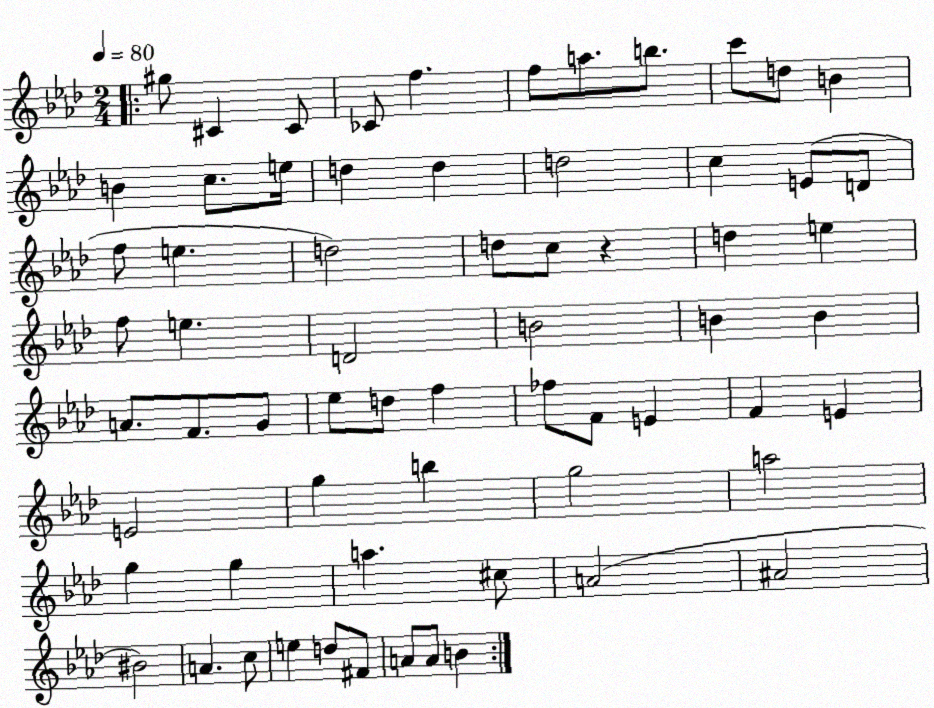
X:1
T:
M:2/4
L:1/8
Q:1/4=80
K:Ab
|: ^g ^C2 ^C | _C f3 | f =a3/2 =b3/2 | c' =d =B2 |
=B2 c3/2 =e/2 | =d2 =d2 | =d4 | c2 (=E =D |
f =e3 | =d4) | =d c z2 | =d2 =e2 |
f =e3 | =D4 | =B4 | =B2 =B2 |
=A3/2 F3/2 G | e =d f2 | _f =F =E2 | F2 =E2 |
=E4 | g2 =b2 | g4 | =a4 |
g2 g2 | =a3 ^c | (=A4 | ^A4 |
^B4) | =A3 c | =e2 =d ^F | =A =A =B2 :|